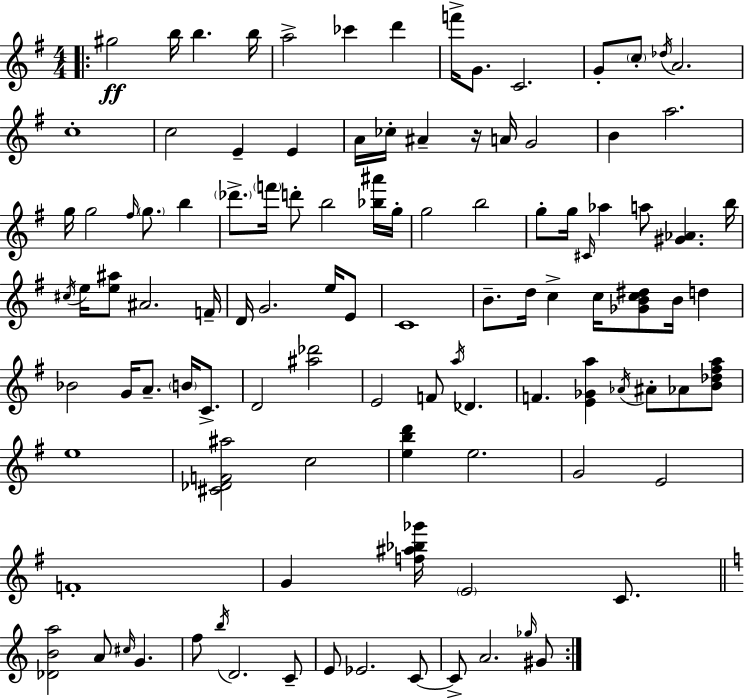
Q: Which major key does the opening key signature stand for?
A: G major